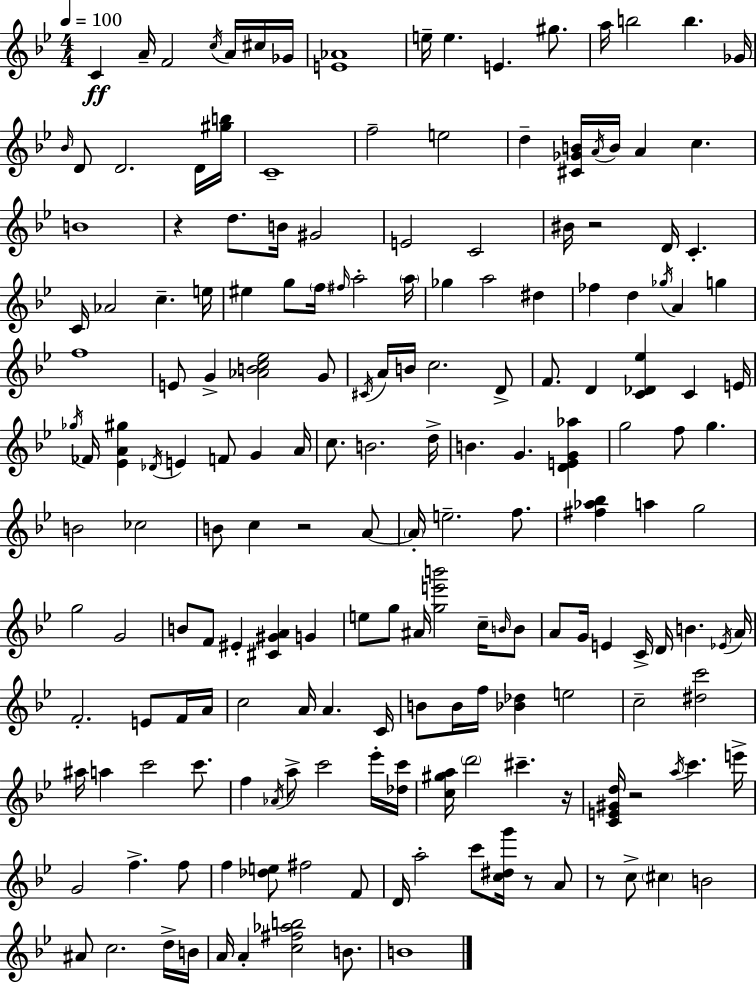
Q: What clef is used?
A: treble